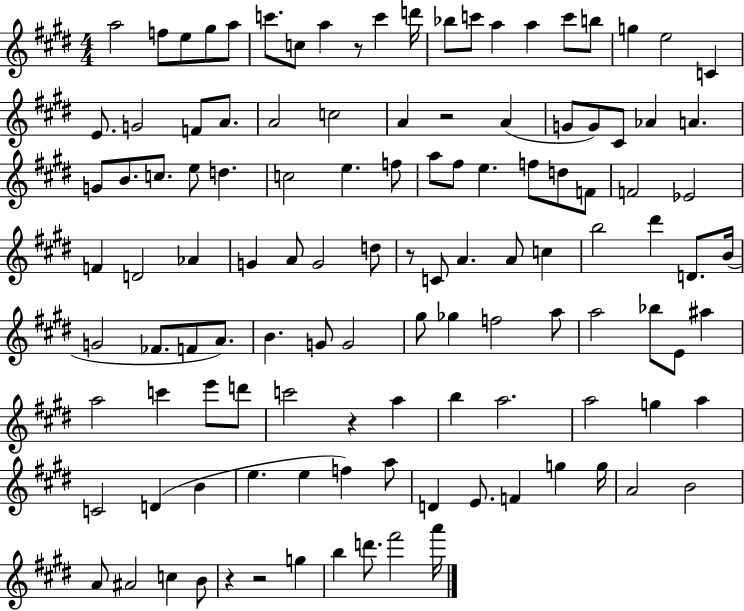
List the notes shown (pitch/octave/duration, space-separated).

A5/h F5/e E5/e G#5/e A5/e C6/e. C5/e A5/q R/e C6/q D6/s Bb5/e C6/e A5/q A5/q C6/e B5/e G5/q E5/h C4/q E4/e. G4/h F4/e A4/e. A4/h C5/h A4/q R/h A4/q G4/e G4/e C#4/e Ab4/q A4/q. G4/e B4/e. C5/e. E5/e D5/q. C5/h E5/q. F5/e A5/e F#5/e E5/q. F5/e D5/e F4/e F4/h Eb4/h F4/q D4/h Ab4/q G4/q A4/e G4/h D5/e R/e C4/e A4/q. A4/e C5/q B5/h D#6/q D4/e. B4/s G4/h Fb4/e. F4/e A4/e. B4/q. G4/e G4/h G#5/e Gb5/q F5/h A5/e A5/h Bb5/e E4/e A#5/q A5/h C6/q E6/e D6/e C6/h R/q A5/q B5/q A5/h. A5/h G5/q A5/q C4/h D4/q B4/q E5/q. E5/q F5/q A5/e D4/q E4/e. F4/q G5/q G5/s A4/h B4/h A4/e A#4/h C5/q B4/e R/q R/h G5/q B5/q D6/e. F#6/h A6/s